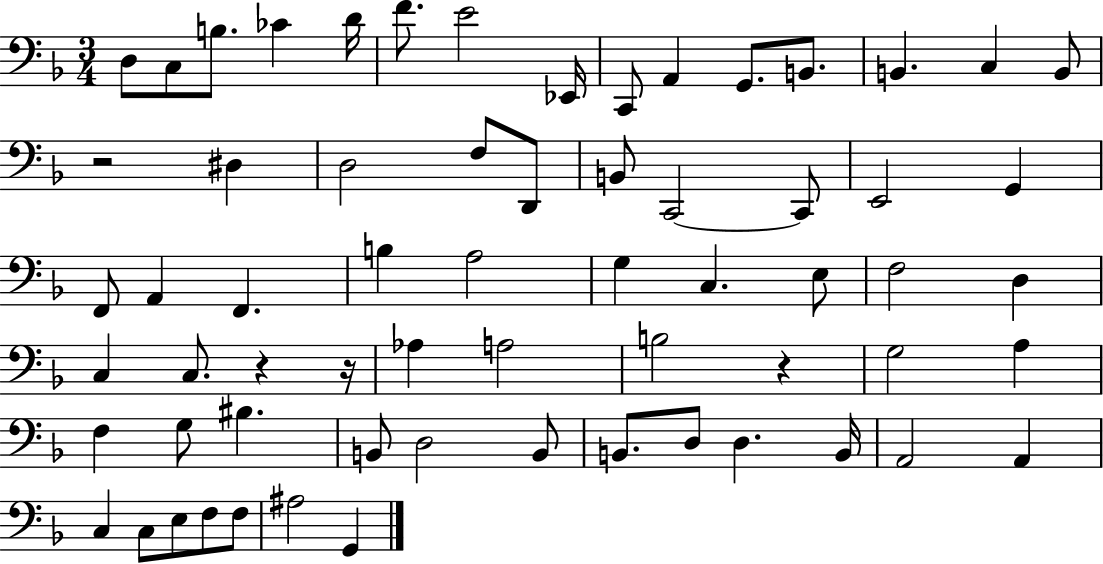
D3/e C3/e B3/e. Cb4/q D4/s F4/e. E4/h Eb2/s C2/e A2/q G2/e. B2/e. B2/q. C3/q B2/e R/h D#3/q D3/h F3/e D2/e B2/e C2/h C2/e E2/h G2/q F2/e A2/q F2/q. B3/q A3/h G3/q C3/q. E3/e F3/h D3/q C3/q C3/e. R/q R/s Ab3/q A3/h B3/h R/q G3/h A3/q F3/q G3/e B#3/q. B2/e D3/h B2/e B2/e. D3/e D3/q. B2/s A2/h A2/q C3/q C3/e E3/e F3/e F3/e A#3/h G2/q